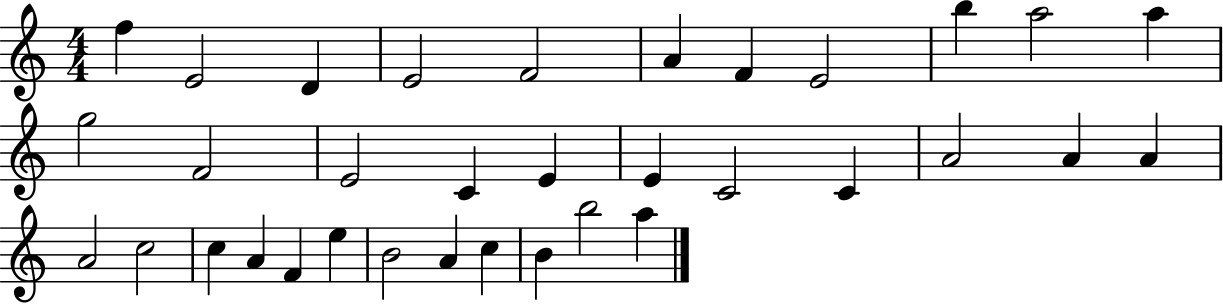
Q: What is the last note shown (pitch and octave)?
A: A5